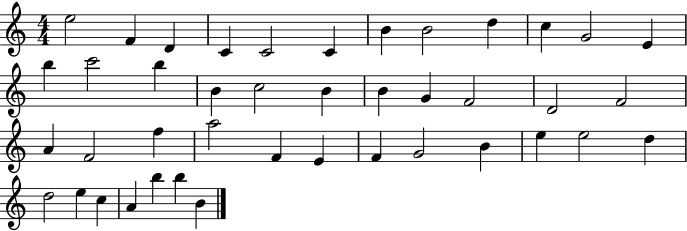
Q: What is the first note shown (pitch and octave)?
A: E5